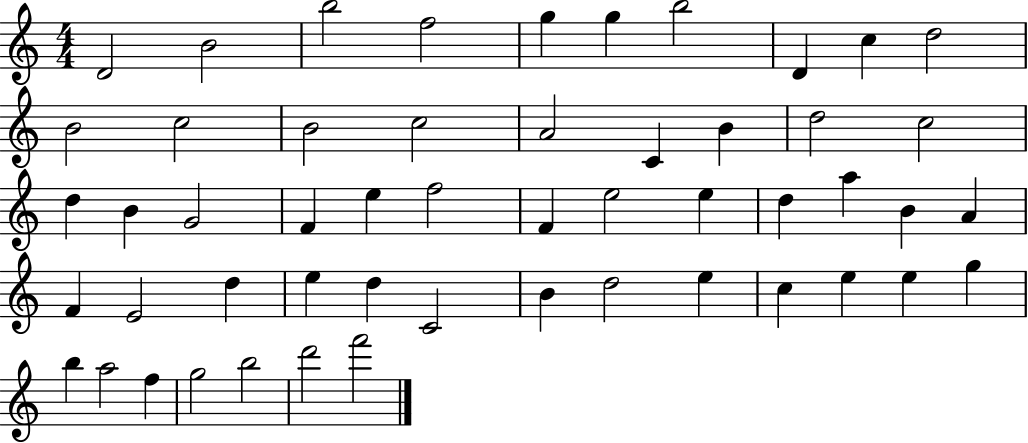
{
  \clef treble
  \numericTimeSignature
  \time 4/4
  \key c \major
  d'2 b'2 | b''2 f''2 | g''4 g''4 b''2 | d'4 c''4 d''2 | \break b'2 c''2 | b'2 c''2 | a'2 c'4 b'4 | d''2 c''2 | \break d''4 b'4 g'2 | f'4 e''4 f''2 | f'4 e''2 e''4 | d''4 a''4 b'4 a'4 | \break f'4 e'2 d''4 | e''4 d''4 c'2 | b'4 d''2 e''4 | c''4 e''4 e''4 g''4 | \break b''4 a''2 f''4 | g''2 b''2 | d'''2 f'''2 | \bar "|."
}